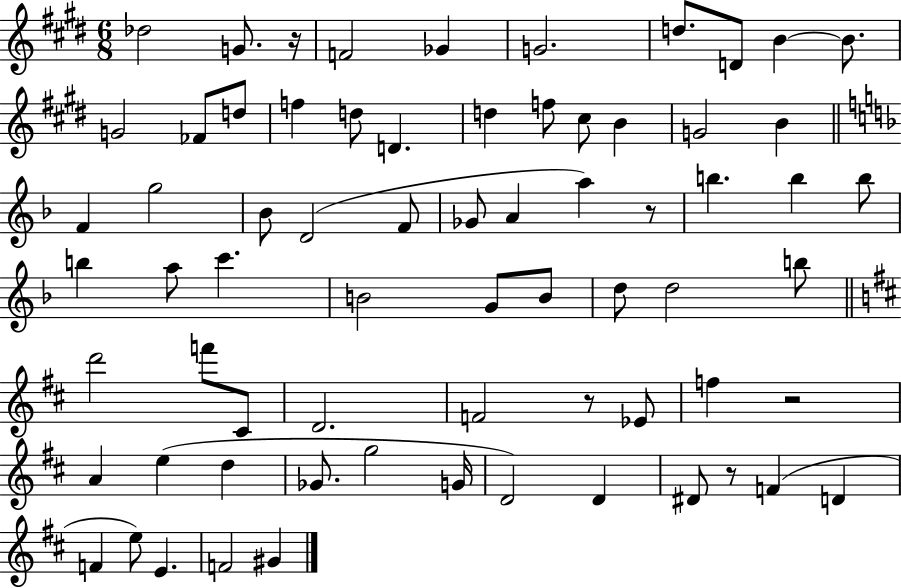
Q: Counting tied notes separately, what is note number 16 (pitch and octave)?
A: D5